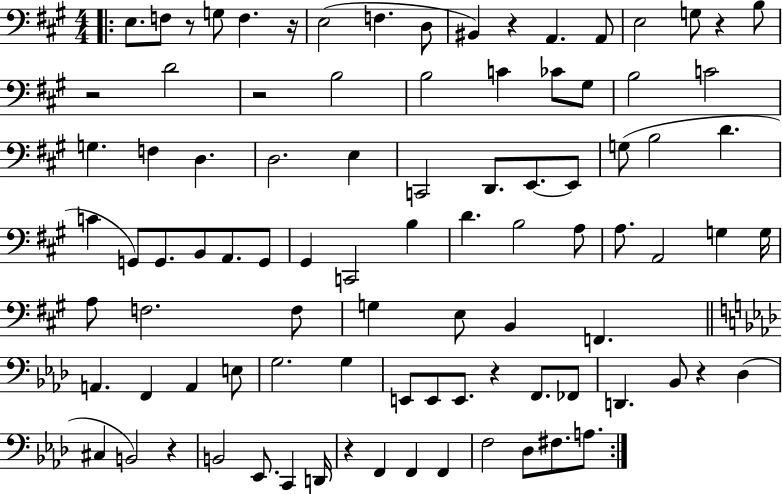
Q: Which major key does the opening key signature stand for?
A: A major